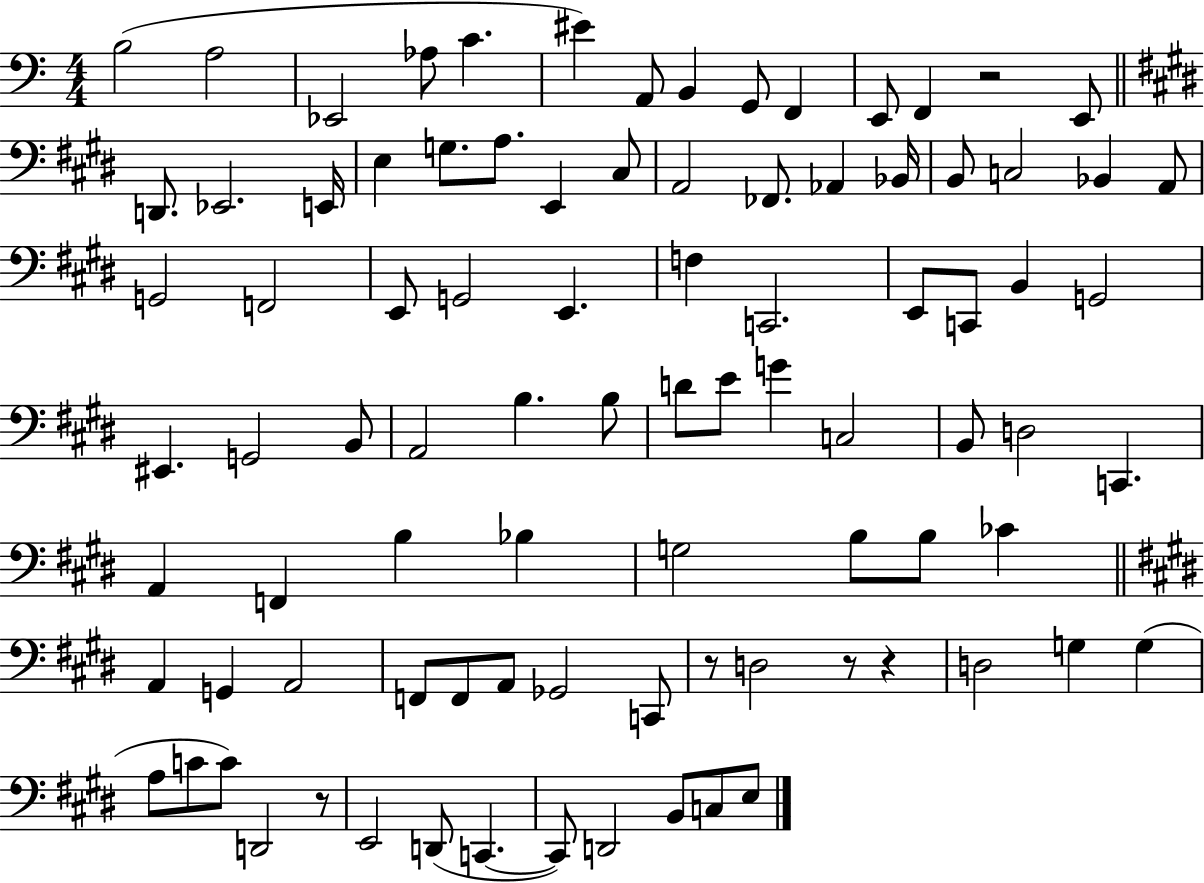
B3/h A3/h Eb2/h Ab3/e C4/q. E#4/q A2/e B2/q G2/e F2/q E2/e F2/q R/h E2/e D2/e. Eb2/h. E2/s E3/q G3/e. A3/e. E2/q C#3/e A2/h Fb2/e. Ab2/q Bb2/s B2/e C3/h Bb2/q A2/e G2/h F2/h E2/e G2/h E2/q. F3/q C2/h. E2/e C2/e B2/q G2/h E#2/q. G2/h B2/e A2/h B3/q. B3/e D4/e E4/e G4/q C3/h B2/e D3/h C2/q. A2/q F2/q B3/q Bb3/q G3/h B3/e B3/e Cb4/q A2/q G2/q A2/h F2/e F2/e A2/e Gb2/h C2/e R/e D3/h R/e R/q D3/h G3/q G3/q A3/e C4/e C4/e D2/h R/e E2/h D2/e C2/q. C2/e D2/h B2/e C3/e E3/e